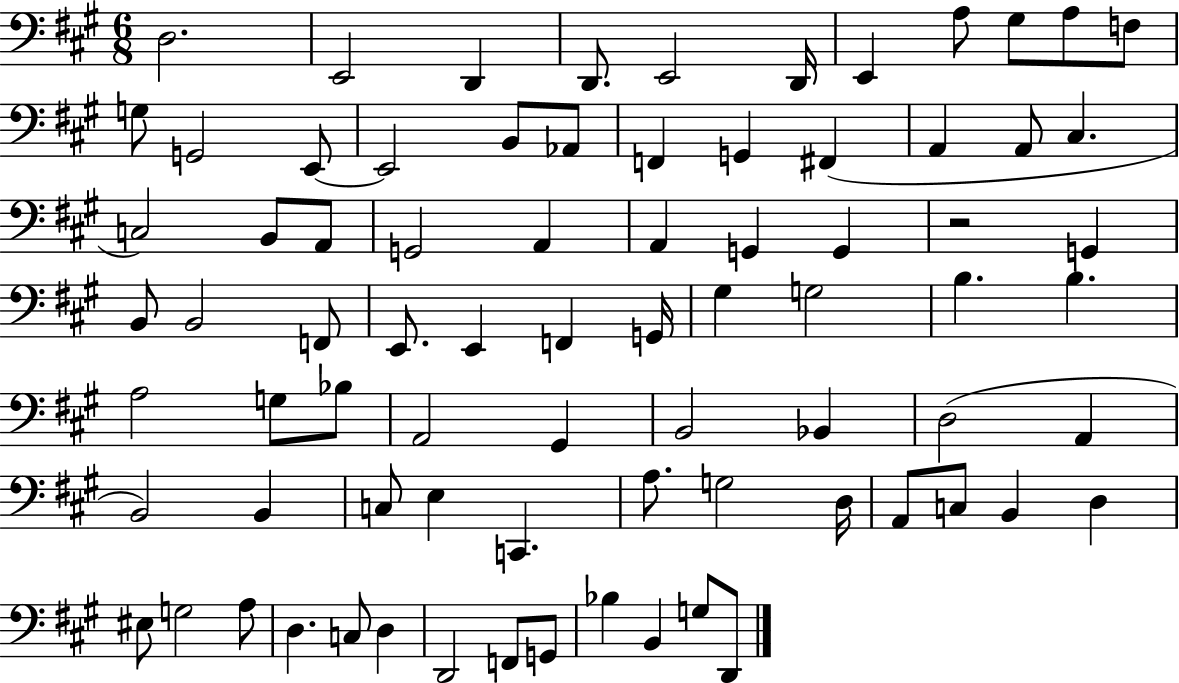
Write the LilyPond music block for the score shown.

{
  \clef bass
  \numericTimeSignature
  \time 6/8
  \key a \major
  d2. | e,2 d,4 | d,8. e,2 d,16 | e,4 a8 gis8 a8 f8 | \break g8 g,2 e,8~ | e,2 b,8 aes,8 | f,4 g,4 fis,4( | a,4 a,8 cis4. | \break c2) b,8 a,8 | g,2 a,4 | a,4 g,4 g,4 | r2 g,4 | \break b,8 b,2 f,8 | e,8. e,4 f,4 g,16 | gis4 g2 | b4. b4. | \break a2 g8 bes8 | a,2 gis,4 | b,2 bes,4 | d2( a,4 | \break b,2) b,4 | c8 e4 c,4. | a8. g2 d16 | a,8 c8 b,4 d4 | \break eis8 g2 a8 | d4. c8 d4 | d,2 f,8 g,8 | bes4 b,4 g8 d,8 | \break \bar "|."
}